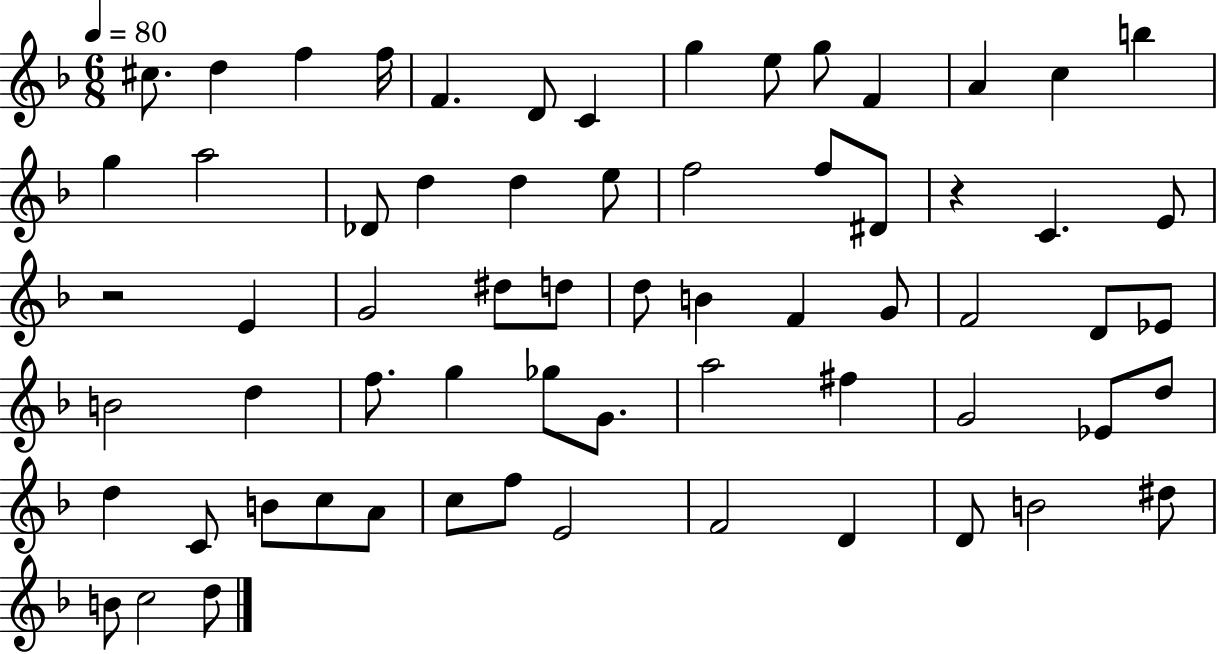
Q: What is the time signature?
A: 6/8